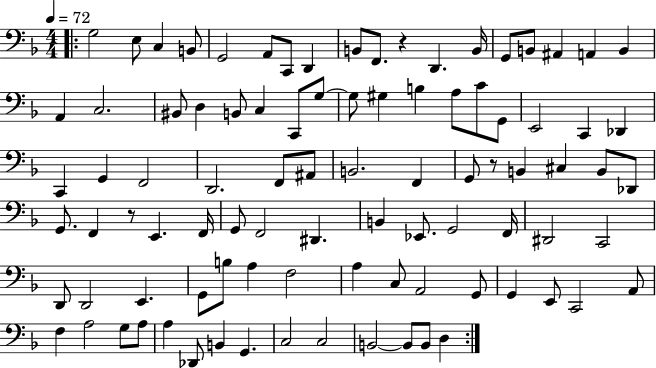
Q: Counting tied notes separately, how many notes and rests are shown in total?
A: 92